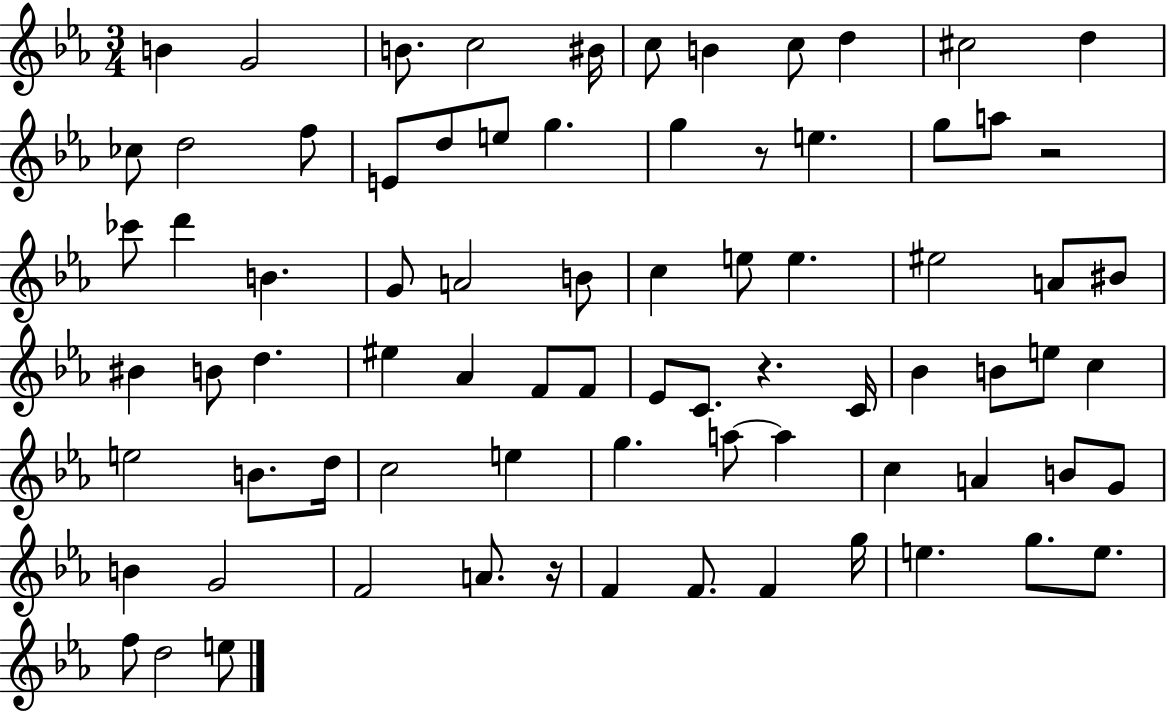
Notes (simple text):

B4/q G4/h B4/e. C5/h B#4/s C5/e B4/q C5/e D5/q C#5/h D5/q Cb5/e D5/h F5/e E4/e D5/e E5/e G5/q. G5/q R/e E5/q. G5/e A5/e R/h Cb6/e D6/q B4/q. G4/e A4/h B4/e C5/q E5/e E5/q. E#5/h A4/e B#4/e B#4/q B4/e D5/q. E#5/q Ab4/q F4/e F4/e Eb4/e C4/e. R/q. C4/s Bb4/q B4/e E5/e C5/q E5/h B4/e. D5/s C5/h E5/q G5/q. A5/e A5/q C5/q A4/q B4/e G4/e B4/q G4/h F4/h A4/e. R/s F4/q F4/e. F4/q G5/s E5/q. G5/e. E5/e. F5/e D5/h E5/e